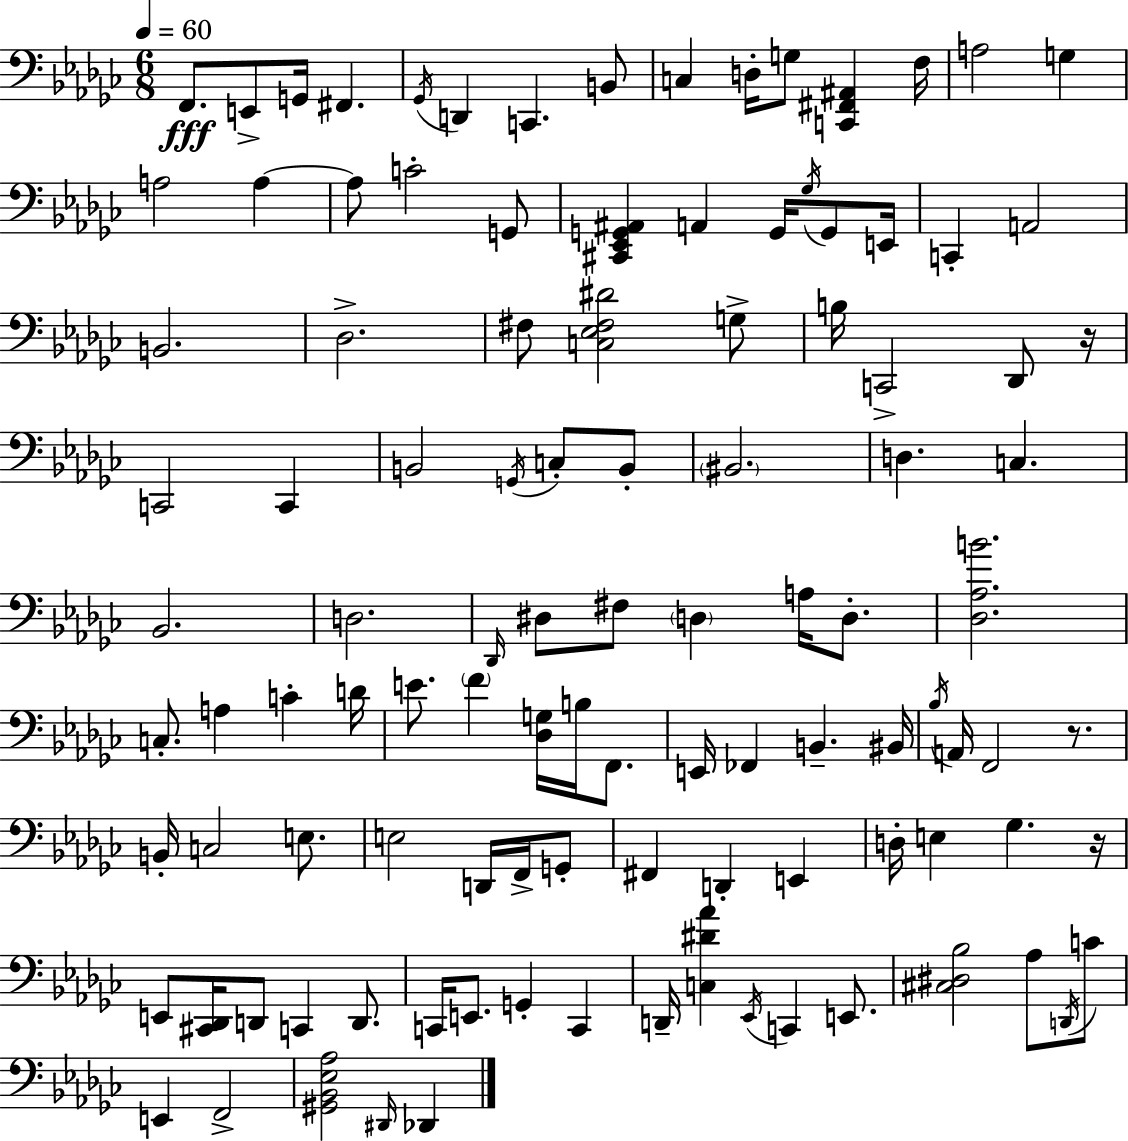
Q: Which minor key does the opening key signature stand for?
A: Eb minor